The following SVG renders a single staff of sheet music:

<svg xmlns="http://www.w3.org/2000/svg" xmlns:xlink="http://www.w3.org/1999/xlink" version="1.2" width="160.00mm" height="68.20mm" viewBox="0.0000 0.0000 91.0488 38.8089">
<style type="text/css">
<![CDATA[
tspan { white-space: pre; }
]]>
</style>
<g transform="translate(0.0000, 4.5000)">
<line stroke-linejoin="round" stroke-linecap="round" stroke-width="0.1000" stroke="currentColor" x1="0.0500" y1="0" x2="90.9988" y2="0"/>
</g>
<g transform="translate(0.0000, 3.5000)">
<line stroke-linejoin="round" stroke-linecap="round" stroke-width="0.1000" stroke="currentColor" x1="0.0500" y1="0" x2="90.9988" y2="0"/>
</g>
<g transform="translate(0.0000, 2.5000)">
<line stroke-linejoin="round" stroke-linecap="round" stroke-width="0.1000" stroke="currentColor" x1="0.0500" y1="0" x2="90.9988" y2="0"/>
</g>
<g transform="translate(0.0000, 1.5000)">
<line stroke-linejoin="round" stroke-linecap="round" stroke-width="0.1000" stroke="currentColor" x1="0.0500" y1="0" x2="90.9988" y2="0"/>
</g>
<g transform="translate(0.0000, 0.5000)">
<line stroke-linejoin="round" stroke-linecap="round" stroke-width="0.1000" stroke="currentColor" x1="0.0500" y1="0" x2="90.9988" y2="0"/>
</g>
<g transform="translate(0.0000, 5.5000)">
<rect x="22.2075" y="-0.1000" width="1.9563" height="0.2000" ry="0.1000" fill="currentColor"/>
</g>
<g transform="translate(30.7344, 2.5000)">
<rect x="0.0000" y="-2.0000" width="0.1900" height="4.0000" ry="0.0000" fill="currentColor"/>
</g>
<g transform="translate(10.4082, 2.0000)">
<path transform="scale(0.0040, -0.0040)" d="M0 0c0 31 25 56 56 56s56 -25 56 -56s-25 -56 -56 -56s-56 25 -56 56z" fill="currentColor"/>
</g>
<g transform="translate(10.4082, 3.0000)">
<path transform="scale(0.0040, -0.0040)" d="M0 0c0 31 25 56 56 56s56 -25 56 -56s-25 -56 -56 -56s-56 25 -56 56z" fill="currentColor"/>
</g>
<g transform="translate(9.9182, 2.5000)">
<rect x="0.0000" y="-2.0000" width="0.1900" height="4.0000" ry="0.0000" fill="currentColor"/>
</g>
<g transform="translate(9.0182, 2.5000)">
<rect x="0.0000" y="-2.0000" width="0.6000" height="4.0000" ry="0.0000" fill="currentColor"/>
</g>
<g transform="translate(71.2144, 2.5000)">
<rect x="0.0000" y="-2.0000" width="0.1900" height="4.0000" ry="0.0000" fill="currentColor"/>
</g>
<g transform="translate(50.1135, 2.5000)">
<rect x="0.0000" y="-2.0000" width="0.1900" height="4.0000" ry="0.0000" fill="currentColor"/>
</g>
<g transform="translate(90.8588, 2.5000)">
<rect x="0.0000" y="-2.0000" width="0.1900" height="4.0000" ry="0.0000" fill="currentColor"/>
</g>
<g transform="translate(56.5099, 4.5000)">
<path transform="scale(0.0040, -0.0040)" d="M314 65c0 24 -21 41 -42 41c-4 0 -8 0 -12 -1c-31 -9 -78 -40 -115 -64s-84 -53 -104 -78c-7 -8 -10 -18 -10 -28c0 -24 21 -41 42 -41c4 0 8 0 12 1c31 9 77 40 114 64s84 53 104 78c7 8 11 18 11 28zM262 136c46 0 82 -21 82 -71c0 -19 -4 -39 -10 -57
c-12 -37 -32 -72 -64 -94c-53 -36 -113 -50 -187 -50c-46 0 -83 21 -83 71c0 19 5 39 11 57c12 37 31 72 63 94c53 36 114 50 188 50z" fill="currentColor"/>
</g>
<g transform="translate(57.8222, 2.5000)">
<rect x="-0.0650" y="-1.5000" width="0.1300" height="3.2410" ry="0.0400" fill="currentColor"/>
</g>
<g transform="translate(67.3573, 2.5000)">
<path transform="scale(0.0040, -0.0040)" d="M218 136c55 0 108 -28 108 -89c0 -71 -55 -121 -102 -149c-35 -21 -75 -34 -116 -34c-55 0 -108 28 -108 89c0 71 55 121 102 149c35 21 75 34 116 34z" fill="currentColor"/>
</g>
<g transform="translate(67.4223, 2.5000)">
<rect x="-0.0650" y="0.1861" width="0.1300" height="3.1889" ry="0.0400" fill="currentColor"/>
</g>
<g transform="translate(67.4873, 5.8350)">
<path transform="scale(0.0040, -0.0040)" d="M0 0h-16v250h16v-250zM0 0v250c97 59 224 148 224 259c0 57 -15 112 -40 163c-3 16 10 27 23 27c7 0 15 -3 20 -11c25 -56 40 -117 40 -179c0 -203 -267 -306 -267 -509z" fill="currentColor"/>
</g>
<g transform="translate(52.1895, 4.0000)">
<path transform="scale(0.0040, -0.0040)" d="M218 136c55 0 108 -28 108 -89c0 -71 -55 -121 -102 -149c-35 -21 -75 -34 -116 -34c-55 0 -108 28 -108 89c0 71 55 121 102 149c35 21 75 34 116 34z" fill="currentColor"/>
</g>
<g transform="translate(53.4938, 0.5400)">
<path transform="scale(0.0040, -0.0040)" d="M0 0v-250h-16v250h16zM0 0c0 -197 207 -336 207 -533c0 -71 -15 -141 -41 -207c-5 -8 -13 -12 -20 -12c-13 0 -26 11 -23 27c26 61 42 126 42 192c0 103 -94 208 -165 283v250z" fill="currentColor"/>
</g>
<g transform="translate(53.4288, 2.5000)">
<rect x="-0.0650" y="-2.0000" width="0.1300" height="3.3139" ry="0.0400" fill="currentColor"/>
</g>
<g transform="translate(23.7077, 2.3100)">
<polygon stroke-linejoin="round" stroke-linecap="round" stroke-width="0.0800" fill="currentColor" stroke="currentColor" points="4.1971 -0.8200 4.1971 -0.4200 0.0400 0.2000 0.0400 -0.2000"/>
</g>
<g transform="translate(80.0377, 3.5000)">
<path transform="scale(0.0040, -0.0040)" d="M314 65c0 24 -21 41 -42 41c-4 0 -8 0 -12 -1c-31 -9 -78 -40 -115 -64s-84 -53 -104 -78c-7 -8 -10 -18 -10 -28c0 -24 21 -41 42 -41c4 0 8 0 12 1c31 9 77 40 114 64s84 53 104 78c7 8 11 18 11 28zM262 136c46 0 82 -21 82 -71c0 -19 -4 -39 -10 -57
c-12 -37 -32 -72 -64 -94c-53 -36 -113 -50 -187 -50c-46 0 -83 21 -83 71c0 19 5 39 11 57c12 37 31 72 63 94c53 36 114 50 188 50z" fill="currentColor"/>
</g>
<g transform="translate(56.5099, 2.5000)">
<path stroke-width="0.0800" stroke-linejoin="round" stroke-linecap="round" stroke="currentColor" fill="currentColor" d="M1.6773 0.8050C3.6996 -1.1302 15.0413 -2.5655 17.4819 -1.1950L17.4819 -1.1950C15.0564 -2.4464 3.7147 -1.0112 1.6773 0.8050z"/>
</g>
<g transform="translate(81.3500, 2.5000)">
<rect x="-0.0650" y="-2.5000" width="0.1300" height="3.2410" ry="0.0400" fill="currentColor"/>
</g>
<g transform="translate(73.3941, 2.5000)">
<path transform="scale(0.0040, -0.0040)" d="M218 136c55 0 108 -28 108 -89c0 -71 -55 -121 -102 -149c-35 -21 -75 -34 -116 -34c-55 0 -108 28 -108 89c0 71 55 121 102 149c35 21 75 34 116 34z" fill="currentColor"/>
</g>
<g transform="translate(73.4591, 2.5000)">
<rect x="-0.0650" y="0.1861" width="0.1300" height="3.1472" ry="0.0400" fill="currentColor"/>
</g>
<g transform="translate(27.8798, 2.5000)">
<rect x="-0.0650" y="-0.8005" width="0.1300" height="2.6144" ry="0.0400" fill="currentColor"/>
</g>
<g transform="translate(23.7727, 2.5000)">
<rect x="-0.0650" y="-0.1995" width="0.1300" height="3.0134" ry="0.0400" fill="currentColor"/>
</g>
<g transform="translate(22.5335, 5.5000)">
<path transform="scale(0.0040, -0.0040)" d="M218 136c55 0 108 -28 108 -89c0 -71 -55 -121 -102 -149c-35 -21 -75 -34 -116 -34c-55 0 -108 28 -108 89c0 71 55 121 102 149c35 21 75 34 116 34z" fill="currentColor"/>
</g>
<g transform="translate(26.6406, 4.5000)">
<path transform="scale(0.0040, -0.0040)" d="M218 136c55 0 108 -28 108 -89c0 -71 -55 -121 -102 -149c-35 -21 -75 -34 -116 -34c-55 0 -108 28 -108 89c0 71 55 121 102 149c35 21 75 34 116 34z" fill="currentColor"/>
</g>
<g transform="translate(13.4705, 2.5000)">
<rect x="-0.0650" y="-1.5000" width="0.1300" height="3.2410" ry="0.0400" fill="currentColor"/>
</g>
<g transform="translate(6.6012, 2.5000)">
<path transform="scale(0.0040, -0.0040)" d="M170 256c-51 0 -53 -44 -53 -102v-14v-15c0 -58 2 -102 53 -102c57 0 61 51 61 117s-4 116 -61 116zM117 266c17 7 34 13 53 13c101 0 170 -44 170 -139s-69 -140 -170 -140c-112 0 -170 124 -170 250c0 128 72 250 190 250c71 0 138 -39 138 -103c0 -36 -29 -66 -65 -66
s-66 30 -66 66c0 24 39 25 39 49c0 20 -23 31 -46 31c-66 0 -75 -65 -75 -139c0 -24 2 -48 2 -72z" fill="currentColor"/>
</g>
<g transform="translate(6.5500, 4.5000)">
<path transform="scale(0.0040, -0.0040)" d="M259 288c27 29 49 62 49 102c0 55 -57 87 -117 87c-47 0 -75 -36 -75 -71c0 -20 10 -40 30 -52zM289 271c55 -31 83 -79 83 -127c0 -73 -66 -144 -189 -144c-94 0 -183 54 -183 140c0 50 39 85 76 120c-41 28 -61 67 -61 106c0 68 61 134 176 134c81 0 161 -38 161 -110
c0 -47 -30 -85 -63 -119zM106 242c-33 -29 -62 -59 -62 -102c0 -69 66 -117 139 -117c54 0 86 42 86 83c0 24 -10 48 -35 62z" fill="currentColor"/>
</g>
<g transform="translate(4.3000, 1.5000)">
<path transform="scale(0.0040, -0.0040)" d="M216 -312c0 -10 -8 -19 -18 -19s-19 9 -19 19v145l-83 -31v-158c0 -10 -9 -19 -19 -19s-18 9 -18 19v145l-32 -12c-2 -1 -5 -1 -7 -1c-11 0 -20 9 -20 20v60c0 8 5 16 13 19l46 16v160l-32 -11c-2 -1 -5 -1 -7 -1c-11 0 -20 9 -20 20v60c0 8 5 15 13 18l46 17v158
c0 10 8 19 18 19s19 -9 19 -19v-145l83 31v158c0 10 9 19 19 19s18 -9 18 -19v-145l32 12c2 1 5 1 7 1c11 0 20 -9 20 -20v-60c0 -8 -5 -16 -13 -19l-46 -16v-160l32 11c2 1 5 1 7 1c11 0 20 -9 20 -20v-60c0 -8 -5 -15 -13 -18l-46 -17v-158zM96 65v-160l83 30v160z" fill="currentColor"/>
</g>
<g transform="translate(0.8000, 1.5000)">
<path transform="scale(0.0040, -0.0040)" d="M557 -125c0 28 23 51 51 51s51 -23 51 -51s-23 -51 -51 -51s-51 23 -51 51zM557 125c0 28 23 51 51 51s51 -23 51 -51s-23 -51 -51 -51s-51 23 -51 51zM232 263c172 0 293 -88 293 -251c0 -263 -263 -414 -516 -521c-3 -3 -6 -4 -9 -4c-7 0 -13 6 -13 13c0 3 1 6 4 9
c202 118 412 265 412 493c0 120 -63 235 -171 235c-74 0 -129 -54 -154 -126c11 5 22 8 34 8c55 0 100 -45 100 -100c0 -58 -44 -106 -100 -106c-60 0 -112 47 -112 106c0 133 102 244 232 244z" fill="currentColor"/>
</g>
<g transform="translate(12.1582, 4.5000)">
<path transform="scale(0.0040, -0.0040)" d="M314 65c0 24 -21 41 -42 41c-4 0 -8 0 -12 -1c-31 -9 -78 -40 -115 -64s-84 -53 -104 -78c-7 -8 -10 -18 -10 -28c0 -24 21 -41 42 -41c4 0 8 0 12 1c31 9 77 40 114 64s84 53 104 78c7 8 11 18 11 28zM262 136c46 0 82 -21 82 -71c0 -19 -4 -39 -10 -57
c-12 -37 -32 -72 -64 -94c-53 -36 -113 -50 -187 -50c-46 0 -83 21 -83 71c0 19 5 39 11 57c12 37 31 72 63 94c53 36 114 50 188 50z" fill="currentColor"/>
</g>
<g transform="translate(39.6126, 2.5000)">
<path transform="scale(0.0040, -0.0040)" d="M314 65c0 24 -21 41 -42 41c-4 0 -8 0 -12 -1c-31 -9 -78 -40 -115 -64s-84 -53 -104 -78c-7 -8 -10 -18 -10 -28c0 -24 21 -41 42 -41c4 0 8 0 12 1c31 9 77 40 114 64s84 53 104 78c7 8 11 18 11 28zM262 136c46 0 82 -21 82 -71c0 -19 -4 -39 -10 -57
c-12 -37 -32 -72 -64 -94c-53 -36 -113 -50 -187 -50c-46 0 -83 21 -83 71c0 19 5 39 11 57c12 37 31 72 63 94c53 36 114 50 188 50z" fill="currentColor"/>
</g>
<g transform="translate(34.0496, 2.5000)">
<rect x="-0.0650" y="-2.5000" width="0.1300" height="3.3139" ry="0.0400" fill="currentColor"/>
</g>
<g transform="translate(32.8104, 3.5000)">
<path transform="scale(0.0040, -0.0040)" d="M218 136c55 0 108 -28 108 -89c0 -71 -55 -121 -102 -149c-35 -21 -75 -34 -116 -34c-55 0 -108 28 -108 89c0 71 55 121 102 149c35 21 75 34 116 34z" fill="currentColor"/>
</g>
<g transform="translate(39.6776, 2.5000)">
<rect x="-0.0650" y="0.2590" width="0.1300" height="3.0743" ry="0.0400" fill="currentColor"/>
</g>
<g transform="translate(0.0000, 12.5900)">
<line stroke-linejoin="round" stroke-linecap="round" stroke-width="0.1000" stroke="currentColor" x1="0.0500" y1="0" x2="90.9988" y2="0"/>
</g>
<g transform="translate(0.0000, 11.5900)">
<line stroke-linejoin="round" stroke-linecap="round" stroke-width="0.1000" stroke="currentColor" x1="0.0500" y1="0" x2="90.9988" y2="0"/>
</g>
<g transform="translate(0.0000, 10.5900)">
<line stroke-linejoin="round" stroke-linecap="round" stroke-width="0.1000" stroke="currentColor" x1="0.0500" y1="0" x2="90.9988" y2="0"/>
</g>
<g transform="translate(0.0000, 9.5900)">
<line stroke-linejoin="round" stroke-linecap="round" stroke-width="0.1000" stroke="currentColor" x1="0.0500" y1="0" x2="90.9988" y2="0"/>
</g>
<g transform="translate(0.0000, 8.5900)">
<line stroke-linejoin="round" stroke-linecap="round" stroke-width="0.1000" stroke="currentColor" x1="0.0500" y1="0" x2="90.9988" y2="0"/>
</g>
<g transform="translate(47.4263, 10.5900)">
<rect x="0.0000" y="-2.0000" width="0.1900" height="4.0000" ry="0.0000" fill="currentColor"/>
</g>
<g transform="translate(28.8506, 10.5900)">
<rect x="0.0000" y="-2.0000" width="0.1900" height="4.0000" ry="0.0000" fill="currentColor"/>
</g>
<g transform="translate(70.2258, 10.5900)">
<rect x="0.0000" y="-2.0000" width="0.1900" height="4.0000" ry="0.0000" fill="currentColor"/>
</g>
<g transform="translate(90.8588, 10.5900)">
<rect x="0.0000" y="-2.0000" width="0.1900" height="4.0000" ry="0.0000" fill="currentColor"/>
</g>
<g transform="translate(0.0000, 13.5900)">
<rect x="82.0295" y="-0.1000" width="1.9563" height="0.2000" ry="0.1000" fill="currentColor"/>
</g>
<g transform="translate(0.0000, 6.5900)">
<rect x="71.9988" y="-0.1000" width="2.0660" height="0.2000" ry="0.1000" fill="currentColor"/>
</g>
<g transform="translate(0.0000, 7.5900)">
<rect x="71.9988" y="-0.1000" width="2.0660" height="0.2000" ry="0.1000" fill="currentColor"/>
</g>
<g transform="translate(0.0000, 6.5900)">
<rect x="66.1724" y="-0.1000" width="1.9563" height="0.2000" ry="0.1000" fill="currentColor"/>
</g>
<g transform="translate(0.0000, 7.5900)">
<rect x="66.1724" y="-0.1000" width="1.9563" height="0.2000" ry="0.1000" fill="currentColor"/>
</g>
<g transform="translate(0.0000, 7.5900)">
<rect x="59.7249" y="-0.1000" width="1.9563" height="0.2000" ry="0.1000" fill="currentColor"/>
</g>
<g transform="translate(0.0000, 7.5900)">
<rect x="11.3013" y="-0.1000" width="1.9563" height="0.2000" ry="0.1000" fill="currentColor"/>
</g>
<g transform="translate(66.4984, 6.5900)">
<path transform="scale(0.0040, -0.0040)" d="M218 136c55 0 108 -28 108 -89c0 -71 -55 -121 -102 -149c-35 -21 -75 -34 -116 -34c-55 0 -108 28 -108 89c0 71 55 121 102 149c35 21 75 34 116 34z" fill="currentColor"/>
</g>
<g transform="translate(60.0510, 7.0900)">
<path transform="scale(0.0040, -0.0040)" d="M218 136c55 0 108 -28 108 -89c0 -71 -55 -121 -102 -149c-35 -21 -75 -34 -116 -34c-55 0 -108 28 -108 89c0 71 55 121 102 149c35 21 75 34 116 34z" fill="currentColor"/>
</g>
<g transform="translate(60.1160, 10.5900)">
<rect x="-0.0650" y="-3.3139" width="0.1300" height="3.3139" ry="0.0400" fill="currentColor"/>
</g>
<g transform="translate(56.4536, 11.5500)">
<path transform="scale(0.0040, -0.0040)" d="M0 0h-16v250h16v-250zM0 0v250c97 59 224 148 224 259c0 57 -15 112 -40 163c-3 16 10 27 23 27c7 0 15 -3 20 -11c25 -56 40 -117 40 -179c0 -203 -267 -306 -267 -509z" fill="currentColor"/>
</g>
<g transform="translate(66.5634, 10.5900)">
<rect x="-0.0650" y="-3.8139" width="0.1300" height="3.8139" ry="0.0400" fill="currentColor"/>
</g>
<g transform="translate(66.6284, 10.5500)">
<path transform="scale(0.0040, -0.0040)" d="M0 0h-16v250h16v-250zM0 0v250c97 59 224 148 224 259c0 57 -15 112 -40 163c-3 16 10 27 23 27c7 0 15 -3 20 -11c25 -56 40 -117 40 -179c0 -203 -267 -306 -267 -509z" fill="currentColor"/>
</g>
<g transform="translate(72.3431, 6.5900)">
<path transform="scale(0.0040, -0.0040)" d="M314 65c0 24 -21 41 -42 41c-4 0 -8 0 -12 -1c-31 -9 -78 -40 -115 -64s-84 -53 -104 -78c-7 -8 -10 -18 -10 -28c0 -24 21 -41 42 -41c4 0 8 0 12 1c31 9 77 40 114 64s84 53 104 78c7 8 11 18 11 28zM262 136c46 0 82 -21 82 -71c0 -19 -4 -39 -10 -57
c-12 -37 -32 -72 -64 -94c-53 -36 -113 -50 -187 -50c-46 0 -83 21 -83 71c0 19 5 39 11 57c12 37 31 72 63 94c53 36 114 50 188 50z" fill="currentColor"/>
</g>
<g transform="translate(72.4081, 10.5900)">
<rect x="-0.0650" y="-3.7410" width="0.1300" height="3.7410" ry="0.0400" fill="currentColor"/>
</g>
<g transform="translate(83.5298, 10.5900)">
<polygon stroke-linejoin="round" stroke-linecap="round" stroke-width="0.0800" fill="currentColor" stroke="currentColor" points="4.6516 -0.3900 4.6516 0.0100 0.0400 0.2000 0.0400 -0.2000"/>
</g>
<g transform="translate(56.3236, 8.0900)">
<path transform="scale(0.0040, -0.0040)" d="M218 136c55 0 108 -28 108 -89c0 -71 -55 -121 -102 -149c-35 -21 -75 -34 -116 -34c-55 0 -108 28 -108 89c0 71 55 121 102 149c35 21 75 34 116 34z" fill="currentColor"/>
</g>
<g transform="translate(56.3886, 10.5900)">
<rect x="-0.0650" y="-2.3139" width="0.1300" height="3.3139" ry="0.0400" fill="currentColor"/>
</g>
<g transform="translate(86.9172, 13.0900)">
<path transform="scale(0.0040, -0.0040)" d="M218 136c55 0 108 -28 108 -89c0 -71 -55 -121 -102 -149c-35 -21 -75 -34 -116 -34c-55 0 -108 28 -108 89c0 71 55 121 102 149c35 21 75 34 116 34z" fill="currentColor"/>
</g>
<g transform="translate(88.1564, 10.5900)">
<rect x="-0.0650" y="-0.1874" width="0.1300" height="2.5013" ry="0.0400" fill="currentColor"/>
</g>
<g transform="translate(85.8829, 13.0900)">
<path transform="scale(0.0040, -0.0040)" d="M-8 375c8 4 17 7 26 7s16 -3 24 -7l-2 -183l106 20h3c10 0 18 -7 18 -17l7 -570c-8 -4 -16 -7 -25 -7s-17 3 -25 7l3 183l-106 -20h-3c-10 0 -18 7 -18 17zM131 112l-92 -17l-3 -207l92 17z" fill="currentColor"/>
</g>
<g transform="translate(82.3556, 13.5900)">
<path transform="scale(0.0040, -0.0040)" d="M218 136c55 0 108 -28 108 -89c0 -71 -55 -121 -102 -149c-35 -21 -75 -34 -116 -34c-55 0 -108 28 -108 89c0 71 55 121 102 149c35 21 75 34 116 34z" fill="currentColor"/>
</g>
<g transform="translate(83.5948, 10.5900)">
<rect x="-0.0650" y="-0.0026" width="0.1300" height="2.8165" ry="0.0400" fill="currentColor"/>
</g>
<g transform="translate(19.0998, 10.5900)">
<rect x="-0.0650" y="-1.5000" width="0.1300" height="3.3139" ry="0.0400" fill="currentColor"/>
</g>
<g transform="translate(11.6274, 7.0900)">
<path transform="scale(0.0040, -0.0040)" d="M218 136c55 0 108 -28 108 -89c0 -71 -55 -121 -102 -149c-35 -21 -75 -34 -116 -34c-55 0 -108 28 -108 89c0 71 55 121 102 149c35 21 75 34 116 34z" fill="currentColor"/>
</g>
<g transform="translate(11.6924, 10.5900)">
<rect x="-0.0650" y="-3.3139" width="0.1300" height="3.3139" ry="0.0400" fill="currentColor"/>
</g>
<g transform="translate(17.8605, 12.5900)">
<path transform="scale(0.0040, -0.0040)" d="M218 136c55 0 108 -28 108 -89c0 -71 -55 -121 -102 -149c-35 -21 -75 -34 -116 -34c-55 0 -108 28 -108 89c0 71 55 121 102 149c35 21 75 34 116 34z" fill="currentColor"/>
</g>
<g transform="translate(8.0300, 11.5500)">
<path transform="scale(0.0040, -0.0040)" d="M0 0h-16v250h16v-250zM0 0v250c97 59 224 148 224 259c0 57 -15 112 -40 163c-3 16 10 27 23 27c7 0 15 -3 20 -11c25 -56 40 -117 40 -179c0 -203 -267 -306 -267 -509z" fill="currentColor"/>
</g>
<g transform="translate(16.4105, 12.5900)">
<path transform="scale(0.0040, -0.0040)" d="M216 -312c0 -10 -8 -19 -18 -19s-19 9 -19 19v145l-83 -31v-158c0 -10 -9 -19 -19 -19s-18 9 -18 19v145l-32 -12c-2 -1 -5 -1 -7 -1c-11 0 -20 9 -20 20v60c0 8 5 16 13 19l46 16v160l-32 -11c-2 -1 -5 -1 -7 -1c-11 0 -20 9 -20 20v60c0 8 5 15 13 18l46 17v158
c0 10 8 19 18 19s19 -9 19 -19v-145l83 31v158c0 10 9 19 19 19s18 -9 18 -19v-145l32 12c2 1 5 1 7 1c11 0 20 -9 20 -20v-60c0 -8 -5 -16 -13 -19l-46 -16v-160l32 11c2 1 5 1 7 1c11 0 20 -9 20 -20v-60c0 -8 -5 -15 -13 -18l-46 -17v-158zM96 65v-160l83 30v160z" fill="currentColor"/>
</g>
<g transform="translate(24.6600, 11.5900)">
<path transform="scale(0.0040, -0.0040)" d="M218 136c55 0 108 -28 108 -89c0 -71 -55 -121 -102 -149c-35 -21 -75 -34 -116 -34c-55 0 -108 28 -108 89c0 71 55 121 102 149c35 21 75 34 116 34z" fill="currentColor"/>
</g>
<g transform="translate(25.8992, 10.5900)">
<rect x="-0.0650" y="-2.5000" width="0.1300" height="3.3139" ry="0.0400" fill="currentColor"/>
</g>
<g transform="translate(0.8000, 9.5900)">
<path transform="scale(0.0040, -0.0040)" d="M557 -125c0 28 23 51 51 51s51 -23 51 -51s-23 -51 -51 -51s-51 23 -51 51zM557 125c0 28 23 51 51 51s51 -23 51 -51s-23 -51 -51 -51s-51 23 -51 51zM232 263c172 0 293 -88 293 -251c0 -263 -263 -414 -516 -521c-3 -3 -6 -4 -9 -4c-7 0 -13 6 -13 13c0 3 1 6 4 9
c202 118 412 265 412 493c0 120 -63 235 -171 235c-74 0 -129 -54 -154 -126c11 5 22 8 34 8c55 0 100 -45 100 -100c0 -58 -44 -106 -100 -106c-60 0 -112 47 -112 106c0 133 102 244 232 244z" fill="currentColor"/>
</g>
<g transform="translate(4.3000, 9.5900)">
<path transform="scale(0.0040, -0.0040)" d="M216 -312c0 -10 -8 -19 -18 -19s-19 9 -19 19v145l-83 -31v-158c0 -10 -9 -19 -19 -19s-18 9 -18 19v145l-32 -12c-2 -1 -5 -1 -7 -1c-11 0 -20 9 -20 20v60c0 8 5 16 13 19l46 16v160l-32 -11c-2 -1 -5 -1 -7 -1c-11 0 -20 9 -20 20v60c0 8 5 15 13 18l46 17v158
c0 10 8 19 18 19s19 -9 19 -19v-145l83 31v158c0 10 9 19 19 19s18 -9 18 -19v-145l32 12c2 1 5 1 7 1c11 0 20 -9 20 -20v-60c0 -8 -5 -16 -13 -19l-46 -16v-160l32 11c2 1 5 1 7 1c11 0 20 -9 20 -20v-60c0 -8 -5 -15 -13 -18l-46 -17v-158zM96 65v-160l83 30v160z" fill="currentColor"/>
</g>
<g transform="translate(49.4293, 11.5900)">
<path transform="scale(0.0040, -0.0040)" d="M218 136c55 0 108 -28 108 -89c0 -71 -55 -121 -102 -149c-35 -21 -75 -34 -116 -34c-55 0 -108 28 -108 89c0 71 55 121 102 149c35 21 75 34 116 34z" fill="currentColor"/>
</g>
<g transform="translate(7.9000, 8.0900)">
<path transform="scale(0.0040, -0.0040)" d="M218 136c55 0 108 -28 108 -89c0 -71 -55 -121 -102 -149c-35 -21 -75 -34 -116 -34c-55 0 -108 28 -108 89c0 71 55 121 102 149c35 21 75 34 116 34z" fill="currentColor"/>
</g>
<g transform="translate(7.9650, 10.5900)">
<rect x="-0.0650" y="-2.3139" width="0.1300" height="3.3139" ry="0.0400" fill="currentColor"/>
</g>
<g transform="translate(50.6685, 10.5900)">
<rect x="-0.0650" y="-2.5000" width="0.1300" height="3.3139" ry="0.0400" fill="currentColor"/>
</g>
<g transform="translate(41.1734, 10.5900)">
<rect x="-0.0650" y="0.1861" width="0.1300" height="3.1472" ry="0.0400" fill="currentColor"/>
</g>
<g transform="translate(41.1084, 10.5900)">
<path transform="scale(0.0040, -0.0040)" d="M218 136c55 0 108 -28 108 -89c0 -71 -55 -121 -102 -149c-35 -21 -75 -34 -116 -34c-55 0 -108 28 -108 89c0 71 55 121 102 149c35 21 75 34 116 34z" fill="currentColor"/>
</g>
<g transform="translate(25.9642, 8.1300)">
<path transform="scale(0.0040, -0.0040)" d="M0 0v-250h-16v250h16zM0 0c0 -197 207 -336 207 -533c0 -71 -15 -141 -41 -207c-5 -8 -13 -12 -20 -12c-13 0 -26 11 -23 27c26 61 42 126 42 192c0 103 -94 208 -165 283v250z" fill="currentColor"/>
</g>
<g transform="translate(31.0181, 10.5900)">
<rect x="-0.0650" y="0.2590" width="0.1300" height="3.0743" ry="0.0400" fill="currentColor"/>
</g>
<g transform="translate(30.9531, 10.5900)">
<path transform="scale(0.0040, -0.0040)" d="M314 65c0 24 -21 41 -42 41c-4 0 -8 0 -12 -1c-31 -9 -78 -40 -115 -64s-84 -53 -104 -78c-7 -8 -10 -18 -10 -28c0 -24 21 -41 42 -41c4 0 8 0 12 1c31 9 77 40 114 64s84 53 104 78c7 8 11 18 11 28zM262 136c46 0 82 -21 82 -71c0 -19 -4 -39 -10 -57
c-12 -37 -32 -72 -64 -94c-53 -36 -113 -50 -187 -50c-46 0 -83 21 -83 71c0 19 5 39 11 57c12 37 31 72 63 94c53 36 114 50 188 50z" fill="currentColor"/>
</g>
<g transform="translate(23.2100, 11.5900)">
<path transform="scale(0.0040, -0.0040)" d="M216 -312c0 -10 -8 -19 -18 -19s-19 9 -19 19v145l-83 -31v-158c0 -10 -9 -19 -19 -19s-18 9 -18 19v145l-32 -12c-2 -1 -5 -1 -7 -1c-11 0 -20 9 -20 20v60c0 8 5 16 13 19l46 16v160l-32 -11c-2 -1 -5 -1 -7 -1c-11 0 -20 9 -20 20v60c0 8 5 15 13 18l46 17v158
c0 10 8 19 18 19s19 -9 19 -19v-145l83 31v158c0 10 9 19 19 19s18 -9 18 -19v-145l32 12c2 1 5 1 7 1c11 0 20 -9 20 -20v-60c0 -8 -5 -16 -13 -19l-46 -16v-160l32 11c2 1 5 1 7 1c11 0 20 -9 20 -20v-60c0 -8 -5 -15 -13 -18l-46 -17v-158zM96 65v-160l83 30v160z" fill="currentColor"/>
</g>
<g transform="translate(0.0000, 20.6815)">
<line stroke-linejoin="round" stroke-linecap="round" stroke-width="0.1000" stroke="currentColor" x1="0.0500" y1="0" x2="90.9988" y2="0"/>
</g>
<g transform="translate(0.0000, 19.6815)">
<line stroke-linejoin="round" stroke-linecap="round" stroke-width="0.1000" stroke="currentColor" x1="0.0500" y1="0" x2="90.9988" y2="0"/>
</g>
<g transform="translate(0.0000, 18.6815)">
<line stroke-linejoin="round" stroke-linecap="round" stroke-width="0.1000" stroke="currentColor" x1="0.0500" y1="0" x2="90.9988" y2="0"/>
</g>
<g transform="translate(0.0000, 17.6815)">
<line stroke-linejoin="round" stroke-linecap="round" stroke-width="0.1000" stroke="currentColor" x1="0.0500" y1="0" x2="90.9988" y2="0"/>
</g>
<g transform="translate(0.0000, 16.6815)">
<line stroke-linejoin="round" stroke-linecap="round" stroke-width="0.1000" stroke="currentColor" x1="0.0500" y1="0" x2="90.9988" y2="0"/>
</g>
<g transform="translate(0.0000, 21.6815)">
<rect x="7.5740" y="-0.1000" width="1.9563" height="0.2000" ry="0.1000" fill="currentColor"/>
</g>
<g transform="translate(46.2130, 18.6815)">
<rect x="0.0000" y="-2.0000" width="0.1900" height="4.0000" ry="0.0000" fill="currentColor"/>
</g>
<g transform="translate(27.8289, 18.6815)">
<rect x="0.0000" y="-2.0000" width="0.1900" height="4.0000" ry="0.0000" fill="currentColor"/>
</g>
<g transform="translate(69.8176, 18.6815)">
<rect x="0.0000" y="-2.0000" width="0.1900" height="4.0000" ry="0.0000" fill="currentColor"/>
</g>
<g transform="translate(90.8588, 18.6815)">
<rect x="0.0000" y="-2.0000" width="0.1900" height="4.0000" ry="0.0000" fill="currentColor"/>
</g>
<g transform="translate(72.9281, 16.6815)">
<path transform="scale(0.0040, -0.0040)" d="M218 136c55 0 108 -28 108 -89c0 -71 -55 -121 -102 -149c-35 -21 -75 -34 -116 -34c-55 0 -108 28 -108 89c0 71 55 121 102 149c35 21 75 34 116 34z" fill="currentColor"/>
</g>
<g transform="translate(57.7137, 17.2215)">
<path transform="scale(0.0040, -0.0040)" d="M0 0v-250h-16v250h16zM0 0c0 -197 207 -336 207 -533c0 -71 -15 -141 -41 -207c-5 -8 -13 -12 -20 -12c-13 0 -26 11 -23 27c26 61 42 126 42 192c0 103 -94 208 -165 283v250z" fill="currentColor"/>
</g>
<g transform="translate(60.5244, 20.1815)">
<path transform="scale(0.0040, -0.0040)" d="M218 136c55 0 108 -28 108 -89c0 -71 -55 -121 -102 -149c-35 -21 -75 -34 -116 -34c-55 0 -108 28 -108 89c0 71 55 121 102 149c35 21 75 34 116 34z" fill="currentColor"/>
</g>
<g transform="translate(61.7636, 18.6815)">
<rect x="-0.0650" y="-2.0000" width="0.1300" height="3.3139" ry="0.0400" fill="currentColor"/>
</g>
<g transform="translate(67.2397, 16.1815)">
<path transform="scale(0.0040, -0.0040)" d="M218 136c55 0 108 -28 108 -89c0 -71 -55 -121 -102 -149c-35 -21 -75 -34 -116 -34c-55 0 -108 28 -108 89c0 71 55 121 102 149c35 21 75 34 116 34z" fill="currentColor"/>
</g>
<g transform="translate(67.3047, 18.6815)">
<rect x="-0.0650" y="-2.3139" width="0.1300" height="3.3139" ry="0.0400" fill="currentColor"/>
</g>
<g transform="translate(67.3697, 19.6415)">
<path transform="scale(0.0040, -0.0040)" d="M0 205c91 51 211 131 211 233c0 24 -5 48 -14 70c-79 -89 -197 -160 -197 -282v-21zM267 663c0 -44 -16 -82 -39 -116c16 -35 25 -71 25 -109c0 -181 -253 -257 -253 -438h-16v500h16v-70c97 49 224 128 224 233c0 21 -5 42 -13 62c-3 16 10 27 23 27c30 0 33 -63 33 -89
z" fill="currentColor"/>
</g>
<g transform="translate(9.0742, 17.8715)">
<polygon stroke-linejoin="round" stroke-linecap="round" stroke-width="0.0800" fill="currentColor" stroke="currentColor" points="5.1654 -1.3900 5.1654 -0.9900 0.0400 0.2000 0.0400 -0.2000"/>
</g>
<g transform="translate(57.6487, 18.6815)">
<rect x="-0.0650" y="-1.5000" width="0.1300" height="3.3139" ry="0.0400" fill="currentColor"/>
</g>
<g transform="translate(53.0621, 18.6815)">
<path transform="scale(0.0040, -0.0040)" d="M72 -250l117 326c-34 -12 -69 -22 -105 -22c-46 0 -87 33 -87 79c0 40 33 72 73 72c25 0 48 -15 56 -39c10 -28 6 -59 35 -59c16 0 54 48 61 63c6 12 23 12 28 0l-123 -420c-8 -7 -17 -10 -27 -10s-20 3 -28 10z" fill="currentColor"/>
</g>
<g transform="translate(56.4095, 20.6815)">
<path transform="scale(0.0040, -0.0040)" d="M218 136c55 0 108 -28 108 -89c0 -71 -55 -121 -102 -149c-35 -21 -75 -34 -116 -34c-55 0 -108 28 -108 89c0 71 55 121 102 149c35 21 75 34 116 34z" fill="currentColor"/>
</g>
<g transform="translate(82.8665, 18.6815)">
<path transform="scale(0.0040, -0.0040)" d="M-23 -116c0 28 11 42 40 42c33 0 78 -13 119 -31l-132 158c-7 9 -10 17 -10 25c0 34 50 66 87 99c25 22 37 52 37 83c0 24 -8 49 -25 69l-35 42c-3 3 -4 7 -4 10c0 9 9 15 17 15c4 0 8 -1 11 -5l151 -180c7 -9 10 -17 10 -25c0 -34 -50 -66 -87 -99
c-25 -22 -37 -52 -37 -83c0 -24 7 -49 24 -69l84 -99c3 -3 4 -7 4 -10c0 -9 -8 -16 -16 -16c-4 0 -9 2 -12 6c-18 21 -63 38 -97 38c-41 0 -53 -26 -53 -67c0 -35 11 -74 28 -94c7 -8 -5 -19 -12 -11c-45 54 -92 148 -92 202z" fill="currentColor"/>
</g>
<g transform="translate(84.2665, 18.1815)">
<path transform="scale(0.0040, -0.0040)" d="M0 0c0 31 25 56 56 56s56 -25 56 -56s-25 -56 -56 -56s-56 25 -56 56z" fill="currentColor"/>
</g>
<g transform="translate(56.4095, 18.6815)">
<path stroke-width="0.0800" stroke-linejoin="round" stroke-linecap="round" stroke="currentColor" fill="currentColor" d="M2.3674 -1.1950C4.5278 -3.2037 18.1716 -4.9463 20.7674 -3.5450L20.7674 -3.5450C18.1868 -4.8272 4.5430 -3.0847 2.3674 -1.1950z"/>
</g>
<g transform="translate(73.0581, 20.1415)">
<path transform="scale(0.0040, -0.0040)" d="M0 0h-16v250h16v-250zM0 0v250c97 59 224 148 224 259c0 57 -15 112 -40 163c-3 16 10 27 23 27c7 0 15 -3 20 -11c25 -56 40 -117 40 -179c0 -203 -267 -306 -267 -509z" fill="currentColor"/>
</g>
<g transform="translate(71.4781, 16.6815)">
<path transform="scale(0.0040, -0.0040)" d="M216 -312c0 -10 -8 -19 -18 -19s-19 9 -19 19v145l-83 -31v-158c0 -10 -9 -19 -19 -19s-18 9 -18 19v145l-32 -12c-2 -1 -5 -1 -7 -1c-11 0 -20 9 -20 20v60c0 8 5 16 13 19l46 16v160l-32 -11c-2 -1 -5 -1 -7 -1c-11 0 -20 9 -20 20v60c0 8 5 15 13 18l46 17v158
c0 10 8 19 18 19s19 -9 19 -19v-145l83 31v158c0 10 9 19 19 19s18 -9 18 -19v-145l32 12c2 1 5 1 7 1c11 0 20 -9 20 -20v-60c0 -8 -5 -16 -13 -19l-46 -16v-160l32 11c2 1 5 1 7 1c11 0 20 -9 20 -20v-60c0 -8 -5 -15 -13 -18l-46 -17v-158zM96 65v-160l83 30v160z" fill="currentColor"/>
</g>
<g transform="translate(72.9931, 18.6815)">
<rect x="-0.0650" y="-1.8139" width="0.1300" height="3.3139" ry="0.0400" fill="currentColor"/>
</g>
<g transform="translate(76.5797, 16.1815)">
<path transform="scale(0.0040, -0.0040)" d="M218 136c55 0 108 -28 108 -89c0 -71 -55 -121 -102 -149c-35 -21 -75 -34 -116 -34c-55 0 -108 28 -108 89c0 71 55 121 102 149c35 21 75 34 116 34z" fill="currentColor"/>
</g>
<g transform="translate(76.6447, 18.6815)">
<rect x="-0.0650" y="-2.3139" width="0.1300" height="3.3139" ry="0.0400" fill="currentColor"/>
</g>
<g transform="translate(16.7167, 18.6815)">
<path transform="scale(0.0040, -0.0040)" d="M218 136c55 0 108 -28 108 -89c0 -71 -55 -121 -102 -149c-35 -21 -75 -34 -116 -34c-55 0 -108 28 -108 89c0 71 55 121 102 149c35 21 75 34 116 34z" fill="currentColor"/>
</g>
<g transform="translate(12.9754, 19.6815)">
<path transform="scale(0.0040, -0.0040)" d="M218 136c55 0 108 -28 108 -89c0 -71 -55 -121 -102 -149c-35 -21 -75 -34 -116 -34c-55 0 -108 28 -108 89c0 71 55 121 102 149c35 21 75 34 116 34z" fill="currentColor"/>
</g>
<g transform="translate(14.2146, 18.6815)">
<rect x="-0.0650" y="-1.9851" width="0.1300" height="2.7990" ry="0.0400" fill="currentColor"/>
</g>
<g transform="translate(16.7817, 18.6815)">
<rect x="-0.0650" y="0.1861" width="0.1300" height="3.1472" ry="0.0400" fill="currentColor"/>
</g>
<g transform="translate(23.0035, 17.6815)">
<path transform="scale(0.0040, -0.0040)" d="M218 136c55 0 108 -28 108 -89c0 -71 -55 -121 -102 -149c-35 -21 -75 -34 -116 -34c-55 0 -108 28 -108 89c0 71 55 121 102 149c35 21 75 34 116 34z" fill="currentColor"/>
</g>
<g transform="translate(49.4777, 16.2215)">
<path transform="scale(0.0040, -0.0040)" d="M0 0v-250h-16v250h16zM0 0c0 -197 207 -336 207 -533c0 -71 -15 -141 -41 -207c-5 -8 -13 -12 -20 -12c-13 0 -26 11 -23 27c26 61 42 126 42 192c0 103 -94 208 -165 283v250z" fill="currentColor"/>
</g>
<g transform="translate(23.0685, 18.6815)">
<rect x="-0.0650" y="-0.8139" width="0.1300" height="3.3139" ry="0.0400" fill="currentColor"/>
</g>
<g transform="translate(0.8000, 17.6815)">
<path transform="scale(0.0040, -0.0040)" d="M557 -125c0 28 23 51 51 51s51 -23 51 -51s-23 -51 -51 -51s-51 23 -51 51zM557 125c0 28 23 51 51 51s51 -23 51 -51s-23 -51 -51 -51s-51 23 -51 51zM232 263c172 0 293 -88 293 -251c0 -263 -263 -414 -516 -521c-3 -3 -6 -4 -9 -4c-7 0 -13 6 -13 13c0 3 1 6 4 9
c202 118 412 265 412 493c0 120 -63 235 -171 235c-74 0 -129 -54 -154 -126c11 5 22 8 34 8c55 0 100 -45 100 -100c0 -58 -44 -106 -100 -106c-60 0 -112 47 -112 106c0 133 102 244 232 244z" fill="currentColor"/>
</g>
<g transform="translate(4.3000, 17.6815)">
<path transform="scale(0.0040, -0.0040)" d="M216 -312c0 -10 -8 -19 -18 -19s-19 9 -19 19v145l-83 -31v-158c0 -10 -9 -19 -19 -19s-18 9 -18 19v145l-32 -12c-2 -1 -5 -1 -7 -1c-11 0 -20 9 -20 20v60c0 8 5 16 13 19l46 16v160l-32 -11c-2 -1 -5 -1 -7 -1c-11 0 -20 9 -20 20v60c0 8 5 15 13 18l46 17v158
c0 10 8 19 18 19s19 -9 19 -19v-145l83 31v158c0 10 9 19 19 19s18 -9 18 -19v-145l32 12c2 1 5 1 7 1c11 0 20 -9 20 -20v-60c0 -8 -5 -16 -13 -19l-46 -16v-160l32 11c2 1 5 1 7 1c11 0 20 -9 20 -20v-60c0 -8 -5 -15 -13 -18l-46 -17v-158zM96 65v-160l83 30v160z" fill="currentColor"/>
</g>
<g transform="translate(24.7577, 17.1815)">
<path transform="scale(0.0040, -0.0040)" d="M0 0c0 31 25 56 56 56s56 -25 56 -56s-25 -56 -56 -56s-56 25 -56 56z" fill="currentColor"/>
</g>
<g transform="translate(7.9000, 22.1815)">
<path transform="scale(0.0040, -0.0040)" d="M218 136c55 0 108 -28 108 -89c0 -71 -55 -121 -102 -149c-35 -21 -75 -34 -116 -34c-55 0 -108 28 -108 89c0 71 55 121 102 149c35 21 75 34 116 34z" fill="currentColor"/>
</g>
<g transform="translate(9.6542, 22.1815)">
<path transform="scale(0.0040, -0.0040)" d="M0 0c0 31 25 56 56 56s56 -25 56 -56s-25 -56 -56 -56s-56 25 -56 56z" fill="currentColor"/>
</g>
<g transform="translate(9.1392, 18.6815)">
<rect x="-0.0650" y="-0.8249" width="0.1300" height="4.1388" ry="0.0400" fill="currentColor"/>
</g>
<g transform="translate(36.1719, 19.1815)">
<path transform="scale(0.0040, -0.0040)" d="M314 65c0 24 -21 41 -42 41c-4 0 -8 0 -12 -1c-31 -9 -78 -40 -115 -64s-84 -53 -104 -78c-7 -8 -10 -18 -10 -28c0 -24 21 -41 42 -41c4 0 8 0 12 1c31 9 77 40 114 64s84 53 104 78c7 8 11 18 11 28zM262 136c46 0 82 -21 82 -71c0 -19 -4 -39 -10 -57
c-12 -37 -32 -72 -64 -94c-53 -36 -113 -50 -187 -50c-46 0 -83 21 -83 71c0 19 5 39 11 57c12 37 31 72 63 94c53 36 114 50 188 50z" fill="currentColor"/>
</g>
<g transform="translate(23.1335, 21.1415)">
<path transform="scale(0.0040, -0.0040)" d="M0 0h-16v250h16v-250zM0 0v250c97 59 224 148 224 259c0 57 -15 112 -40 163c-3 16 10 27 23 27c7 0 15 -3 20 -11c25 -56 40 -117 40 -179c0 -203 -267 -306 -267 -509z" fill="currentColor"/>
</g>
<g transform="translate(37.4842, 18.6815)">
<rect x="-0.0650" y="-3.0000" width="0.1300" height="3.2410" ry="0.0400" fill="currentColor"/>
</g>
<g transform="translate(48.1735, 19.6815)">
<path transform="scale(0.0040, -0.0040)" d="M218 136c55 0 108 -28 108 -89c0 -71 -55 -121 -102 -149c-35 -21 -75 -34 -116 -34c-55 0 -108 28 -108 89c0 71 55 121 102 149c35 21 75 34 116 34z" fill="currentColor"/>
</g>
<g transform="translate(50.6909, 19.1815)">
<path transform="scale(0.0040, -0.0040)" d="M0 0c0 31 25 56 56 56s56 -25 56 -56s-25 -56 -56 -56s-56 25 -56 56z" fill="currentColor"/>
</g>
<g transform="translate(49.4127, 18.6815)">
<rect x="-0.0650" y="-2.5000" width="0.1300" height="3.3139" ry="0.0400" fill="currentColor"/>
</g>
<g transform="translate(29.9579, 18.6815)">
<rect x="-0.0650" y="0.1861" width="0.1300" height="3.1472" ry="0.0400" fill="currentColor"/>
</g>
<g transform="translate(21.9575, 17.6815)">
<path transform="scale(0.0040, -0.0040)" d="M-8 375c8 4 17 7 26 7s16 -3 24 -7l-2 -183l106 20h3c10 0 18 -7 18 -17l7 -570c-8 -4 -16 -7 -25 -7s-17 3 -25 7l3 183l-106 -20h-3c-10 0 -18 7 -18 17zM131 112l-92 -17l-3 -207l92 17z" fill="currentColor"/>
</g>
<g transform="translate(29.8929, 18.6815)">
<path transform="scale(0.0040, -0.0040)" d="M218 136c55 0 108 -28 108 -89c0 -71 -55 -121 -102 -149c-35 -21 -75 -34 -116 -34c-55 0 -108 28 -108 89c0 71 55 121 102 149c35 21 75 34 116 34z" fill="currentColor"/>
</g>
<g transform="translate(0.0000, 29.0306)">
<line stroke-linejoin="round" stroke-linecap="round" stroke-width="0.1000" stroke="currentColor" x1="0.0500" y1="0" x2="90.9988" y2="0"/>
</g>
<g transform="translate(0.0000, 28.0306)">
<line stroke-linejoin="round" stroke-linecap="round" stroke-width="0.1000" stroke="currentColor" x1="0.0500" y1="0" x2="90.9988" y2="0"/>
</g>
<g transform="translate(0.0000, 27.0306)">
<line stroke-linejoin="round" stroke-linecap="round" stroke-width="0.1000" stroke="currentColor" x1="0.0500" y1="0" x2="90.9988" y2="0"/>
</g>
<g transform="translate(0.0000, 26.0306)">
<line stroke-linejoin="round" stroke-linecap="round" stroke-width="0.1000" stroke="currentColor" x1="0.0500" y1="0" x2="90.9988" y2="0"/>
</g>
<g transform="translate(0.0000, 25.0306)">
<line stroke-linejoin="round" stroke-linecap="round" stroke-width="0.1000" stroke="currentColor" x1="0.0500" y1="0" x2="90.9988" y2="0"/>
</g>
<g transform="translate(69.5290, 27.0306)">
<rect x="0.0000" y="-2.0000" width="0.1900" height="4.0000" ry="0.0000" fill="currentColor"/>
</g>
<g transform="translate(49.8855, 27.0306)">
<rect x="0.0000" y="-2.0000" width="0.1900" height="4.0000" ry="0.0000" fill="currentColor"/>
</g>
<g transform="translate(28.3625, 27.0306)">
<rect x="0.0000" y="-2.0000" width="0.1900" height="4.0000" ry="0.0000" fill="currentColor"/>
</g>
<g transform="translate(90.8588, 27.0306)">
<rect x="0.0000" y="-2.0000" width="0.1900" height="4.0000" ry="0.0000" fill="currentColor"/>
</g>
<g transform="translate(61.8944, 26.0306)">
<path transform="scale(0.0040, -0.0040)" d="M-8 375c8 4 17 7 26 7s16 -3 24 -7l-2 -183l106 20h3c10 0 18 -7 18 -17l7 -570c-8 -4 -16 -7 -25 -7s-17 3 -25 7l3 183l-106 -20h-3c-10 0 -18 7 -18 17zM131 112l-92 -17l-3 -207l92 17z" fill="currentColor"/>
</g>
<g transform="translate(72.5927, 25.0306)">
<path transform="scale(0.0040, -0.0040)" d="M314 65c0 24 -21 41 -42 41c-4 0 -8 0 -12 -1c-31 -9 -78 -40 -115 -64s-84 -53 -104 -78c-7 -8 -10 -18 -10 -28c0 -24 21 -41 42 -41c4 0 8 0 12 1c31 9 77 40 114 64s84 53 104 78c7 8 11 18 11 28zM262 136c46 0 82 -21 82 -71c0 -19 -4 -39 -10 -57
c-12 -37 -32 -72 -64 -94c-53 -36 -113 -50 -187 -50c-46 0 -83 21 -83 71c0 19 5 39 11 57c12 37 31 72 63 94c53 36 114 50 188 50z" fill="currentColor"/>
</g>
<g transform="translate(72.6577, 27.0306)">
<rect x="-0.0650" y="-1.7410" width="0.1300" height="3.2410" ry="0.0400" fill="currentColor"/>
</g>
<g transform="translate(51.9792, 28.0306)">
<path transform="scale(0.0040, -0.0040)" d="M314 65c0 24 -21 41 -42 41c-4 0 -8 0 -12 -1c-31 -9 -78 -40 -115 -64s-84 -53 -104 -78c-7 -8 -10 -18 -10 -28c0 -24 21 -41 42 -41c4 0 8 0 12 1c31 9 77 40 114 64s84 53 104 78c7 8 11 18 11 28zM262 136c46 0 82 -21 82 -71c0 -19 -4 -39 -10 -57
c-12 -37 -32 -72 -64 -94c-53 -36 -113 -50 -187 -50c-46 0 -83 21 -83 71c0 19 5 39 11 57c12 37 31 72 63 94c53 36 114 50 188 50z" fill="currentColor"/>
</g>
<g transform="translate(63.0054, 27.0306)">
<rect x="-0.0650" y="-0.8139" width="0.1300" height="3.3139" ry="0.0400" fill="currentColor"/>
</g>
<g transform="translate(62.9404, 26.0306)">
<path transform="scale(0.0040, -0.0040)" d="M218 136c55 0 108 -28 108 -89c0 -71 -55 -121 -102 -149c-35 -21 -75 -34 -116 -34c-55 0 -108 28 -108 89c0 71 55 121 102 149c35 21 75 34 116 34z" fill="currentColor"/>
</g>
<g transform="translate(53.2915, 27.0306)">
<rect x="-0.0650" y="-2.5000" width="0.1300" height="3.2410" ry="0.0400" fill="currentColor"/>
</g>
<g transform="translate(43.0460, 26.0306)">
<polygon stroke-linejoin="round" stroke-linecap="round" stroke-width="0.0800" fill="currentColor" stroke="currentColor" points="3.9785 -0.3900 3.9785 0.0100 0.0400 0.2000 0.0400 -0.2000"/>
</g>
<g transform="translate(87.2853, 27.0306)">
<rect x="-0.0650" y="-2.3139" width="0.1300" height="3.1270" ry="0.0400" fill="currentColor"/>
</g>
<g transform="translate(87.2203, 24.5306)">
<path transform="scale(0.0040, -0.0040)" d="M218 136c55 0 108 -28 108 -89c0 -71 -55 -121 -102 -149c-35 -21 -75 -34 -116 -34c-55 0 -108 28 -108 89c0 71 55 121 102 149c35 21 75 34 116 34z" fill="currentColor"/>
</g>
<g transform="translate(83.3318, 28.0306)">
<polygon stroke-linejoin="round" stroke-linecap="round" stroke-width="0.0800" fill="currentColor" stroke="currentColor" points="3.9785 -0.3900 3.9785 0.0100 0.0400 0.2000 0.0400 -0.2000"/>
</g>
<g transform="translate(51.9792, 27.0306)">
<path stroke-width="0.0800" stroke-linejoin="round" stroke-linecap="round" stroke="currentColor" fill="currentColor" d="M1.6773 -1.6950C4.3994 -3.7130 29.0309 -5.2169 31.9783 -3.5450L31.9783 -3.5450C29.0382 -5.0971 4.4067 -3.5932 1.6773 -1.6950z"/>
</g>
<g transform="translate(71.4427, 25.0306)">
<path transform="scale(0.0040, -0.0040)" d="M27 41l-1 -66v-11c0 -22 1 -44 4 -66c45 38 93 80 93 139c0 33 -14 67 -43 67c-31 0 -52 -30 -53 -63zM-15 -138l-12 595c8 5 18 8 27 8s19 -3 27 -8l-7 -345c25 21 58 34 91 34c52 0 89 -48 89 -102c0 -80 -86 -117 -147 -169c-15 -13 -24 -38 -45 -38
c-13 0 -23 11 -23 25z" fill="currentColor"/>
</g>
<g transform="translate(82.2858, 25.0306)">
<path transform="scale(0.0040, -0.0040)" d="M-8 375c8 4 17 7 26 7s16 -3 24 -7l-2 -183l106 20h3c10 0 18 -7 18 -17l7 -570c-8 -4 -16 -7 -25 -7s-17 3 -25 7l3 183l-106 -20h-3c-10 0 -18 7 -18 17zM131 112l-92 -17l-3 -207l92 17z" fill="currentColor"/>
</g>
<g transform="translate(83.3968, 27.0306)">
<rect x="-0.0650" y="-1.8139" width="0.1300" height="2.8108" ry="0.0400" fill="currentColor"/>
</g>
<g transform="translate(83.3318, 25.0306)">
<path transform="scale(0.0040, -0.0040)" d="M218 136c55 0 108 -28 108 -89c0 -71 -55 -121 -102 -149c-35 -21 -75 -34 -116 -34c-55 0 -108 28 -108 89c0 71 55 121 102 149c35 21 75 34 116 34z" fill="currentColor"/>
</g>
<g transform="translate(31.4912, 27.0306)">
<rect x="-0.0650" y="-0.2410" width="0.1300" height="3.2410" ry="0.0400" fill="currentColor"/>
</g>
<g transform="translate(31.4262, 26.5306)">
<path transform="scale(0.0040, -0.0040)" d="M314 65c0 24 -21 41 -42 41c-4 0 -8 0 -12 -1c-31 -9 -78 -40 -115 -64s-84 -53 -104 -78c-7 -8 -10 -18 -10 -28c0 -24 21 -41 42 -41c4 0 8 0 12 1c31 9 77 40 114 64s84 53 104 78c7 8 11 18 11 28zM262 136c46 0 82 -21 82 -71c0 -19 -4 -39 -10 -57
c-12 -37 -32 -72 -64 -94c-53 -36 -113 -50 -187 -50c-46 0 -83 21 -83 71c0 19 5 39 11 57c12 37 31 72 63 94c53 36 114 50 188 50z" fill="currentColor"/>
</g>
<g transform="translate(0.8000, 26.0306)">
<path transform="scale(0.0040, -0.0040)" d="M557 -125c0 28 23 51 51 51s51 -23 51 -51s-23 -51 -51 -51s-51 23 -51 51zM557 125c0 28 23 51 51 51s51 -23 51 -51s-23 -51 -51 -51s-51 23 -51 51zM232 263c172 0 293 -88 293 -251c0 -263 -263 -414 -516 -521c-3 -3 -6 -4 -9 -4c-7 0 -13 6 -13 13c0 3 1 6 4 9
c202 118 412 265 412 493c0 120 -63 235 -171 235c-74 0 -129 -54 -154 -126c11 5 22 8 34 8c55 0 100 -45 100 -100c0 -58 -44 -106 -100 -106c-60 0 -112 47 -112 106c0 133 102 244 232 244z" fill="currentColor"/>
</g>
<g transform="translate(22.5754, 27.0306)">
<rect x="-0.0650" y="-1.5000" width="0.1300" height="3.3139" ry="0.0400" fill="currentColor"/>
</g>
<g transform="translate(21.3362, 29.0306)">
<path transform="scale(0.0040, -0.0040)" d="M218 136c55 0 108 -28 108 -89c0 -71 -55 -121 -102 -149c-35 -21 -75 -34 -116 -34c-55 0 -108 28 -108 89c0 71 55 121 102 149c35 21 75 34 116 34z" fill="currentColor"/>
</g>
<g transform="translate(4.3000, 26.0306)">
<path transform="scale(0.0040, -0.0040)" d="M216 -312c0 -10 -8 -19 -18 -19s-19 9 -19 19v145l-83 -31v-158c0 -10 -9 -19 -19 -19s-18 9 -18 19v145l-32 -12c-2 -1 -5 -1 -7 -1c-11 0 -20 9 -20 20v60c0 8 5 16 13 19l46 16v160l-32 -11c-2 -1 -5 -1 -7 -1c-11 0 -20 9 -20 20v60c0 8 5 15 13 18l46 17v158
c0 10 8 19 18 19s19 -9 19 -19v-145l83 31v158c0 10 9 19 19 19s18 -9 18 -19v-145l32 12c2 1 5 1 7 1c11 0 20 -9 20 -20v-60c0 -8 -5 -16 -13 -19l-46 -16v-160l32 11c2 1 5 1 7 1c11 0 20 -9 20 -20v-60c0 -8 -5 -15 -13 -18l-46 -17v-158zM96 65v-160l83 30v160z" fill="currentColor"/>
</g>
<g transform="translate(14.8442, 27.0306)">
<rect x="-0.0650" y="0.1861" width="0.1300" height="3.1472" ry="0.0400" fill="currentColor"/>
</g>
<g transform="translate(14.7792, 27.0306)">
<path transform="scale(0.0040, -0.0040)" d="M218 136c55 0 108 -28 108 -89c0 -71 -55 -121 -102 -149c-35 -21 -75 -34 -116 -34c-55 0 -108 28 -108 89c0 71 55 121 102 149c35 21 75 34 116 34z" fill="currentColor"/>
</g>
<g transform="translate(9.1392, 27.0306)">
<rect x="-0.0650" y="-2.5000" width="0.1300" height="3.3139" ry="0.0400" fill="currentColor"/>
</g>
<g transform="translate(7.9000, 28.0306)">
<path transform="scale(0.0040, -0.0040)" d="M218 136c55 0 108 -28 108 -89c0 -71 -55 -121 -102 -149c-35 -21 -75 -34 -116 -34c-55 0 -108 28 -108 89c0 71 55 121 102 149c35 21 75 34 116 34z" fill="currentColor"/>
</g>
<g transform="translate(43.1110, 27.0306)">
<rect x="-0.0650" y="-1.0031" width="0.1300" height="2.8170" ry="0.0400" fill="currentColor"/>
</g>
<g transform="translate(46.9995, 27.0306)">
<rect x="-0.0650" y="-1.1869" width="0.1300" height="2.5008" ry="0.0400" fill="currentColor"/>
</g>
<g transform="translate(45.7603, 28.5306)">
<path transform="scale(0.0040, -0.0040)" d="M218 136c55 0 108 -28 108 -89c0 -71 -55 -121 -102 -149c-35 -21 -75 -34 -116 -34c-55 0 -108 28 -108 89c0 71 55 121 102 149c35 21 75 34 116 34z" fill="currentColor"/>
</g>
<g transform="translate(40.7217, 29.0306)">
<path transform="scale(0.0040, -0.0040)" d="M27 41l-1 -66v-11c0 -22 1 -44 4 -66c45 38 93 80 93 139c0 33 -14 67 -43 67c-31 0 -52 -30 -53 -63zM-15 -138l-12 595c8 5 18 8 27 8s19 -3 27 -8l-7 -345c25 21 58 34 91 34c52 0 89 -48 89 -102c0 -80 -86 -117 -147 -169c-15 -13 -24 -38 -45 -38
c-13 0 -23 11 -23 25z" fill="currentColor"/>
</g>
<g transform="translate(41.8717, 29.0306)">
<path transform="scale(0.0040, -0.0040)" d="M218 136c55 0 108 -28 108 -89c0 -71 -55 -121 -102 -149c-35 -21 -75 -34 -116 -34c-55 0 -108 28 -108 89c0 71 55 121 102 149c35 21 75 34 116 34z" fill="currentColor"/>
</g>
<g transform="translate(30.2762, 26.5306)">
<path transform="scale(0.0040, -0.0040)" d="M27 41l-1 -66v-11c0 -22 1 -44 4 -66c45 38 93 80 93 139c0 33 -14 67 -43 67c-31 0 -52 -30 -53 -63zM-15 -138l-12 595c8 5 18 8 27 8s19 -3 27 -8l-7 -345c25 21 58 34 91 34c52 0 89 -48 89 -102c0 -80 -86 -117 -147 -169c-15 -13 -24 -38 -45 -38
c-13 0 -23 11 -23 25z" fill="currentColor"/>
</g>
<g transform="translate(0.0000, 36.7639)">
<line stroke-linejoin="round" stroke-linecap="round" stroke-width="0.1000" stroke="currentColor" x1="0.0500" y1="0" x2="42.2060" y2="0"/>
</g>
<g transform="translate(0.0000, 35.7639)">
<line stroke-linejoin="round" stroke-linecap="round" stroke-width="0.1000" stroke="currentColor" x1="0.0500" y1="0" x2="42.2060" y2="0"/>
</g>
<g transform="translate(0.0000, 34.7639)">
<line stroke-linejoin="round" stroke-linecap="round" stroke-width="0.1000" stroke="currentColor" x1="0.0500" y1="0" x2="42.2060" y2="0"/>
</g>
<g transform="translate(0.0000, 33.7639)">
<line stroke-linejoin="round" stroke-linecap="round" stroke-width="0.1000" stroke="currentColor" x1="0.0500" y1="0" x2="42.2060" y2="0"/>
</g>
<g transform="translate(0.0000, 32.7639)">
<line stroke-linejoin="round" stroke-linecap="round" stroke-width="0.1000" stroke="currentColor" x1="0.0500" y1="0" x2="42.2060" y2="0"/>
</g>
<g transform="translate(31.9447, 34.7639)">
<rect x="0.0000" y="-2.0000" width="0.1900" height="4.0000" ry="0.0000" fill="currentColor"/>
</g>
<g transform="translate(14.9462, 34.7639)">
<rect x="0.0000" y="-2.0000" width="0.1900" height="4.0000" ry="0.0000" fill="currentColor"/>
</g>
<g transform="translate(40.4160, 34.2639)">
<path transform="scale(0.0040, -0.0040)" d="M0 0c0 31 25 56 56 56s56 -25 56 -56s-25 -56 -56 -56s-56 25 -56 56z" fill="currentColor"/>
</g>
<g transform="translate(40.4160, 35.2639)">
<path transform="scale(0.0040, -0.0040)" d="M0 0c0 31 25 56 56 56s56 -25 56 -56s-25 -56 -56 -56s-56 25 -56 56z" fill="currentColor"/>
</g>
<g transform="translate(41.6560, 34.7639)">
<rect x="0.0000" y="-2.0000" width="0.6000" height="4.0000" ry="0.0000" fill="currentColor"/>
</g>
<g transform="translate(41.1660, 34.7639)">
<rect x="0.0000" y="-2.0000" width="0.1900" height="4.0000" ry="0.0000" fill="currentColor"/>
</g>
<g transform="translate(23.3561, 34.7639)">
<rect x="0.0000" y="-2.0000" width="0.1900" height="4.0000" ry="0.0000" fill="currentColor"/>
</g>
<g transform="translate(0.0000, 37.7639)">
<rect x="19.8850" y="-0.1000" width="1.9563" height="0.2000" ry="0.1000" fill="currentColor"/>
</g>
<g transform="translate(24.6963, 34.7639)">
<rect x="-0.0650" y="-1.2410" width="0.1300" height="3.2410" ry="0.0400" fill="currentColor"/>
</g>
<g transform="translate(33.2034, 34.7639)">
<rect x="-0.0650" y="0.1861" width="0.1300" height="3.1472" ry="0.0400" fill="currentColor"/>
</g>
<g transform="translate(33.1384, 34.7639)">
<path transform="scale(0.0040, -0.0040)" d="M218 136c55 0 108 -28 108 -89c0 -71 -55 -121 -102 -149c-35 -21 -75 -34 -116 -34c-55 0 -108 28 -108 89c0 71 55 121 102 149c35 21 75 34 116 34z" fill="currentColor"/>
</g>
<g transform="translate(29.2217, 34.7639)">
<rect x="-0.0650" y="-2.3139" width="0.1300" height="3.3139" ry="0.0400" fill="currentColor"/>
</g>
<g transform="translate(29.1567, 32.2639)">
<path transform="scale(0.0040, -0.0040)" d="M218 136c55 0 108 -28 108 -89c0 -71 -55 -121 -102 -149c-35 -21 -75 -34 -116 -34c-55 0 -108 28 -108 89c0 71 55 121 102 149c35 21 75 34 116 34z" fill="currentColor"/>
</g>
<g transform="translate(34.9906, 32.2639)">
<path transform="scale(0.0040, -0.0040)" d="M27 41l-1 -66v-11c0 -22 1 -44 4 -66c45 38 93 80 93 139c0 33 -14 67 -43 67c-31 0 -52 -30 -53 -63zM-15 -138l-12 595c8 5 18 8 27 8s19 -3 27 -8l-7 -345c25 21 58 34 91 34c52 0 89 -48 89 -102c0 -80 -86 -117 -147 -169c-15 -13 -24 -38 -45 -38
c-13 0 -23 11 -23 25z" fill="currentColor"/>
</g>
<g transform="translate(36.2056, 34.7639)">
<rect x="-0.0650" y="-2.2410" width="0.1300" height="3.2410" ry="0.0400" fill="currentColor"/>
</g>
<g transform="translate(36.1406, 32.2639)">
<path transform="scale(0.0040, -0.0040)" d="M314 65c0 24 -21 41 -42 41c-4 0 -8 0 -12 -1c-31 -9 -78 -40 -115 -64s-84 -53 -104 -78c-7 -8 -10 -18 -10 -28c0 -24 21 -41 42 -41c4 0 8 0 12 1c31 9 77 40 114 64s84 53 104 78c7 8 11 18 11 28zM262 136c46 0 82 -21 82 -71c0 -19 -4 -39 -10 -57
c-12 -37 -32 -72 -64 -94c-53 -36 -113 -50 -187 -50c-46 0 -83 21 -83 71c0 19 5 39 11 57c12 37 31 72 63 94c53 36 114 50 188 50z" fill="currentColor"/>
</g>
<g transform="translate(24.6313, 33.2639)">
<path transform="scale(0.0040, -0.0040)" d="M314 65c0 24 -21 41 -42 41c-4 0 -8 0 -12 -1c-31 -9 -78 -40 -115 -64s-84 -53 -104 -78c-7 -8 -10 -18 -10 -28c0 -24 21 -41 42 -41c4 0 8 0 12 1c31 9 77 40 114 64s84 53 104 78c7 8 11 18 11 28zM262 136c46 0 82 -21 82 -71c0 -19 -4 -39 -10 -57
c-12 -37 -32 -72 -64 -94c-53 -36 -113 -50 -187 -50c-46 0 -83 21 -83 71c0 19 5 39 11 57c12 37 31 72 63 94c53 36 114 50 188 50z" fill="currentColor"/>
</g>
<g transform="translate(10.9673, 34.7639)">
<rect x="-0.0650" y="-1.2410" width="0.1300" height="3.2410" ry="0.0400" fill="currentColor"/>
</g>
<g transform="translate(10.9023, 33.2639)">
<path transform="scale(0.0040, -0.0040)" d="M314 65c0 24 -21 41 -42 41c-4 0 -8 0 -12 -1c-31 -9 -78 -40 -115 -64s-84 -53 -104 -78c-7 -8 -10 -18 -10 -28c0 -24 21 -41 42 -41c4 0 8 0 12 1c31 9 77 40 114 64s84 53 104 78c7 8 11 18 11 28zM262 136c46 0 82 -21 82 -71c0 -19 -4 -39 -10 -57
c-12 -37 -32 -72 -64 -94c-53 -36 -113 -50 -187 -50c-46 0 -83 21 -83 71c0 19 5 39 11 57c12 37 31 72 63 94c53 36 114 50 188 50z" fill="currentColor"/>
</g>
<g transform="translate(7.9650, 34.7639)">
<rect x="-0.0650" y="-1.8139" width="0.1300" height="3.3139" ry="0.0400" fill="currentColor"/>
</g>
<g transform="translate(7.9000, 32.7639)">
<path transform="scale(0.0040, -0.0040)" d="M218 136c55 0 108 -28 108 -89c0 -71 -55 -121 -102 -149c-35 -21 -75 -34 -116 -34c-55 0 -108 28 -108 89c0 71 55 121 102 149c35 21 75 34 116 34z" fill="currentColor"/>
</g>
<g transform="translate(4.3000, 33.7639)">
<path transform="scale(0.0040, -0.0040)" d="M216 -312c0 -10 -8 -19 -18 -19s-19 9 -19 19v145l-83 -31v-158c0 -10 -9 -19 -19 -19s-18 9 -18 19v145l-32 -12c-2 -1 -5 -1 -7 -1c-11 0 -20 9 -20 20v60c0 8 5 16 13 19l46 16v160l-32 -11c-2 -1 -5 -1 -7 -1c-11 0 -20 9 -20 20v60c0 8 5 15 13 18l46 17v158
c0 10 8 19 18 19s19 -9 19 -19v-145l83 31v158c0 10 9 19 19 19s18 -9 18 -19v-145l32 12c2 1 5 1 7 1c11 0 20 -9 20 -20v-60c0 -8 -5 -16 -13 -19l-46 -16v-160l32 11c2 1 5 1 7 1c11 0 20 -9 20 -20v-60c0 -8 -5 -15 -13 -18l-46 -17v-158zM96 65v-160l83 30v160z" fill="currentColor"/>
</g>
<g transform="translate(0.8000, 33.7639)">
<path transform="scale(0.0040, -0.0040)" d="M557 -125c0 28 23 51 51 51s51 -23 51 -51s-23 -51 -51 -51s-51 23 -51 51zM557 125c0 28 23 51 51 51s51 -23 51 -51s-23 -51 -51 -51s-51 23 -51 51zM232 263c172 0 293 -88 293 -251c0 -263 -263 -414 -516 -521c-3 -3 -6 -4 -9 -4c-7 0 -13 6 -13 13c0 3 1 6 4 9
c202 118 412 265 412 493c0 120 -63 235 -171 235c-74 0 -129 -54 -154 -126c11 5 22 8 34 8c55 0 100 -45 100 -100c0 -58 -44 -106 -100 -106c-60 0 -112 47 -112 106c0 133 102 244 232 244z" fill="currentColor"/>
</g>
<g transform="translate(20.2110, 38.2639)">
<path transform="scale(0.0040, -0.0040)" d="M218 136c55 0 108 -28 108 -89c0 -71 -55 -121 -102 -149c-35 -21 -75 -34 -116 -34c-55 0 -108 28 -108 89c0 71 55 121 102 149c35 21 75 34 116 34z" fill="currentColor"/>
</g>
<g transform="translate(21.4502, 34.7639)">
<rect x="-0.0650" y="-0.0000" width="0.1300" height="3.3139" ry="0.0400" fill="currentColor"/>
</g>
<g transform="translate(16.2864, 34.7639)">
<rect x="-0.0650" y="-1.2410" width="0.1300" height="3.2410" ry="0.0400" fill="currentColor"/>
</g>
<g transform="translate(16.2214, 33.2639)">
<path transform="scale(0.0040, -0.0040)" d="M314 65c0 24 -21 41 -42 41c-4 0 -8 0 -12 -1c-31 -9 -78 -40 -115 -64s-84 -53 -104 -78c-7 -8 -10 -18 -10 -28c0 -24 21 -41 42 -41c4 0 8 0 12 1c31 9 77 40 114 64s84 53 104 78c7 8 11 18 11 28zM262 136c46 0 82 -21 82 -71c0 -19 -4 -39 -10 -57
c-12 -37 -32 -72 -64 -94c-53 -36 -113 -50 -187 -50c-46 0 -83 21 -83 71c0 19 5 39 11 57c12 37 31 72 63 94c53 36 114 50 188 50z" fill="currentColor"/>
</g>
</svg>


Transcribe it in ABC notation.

X:1
T:
M:6/8
L:1/8
K:G clef=bass
|: G,,4 E,, G,, | B,,2 D,4 | A,, (G,,4 D, | D,2) B,,4 |
B, D2 ^G,,2 ^B,, | D,4 D,2 | B,,2 B, D2 E | E4 E,, =F,, |
D,,3/2 B,, D,2 =F,3/2 | D,2 C,4 | B,,3/2 z (G,, A,,2 B,/2 | ^A, B,2) z3 |
B,,2 D,2 G,,2 | _E,4 _G,, A,, | (B,,4 =F,2 | _A,4 =A,) B, |
A,2 G,4 | G,4 D,,2 | G,4 B,2 | D,2 _B,4 :|